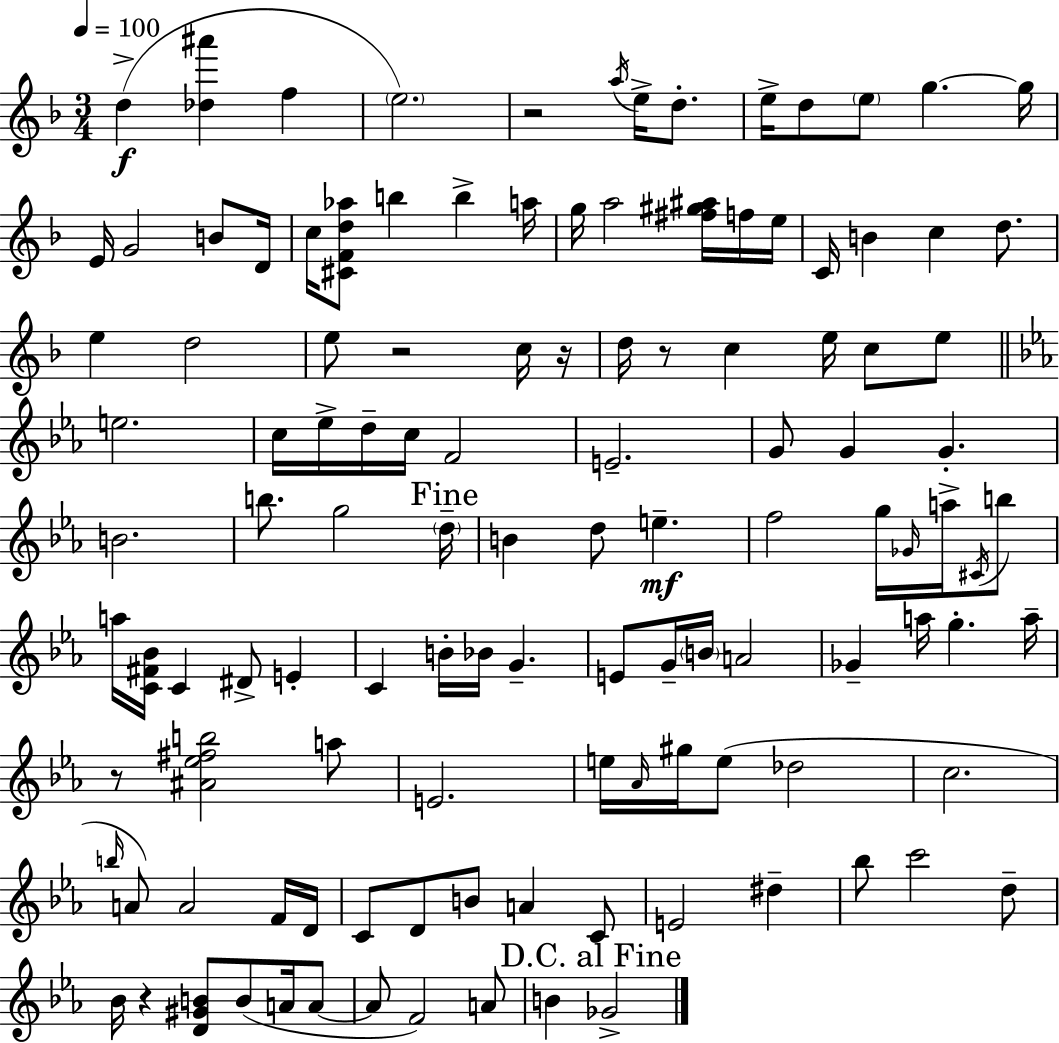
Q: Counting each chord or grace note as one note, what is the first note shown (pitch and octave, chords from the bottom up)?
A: D5